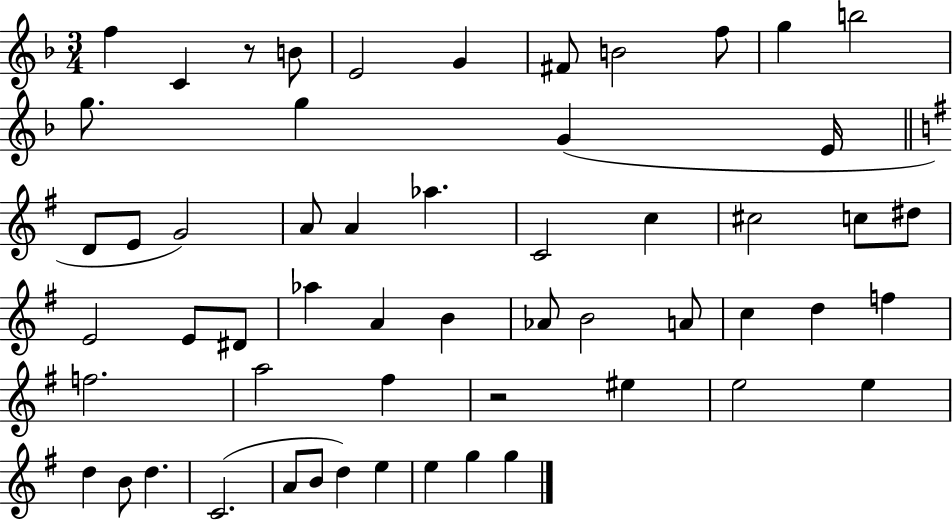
{
  \clef treble
  \numericTimeSignature
  \time 3/4
  \key f \major
  f''4 c'4 r8 b'8 | e'2 g'4 | fis'8 b'2 f''8 | g''4 b''2 | \break g''8. g''4 g'4( e'16 | \bar "||" \break \key g \major d'8 e'8 g'2) | a'8 a'4 aes''4. | c'2 c''4 | cis''2 c''8 dis''8 | \break e'2 e'8 dis'8 | aes''4 a'4 b'4 | aes'8 b'2 a'8 | c''4 d''4 f''4 | \break f''2. | a''2 fis''4 | r2 eis''4 | e''2 e''4 | \break d''4 b'8 d''4. | c'2.( | a'8 b'8 d''4) e''4 | e''4 g''4 g''4 | \break \bar "|."
}